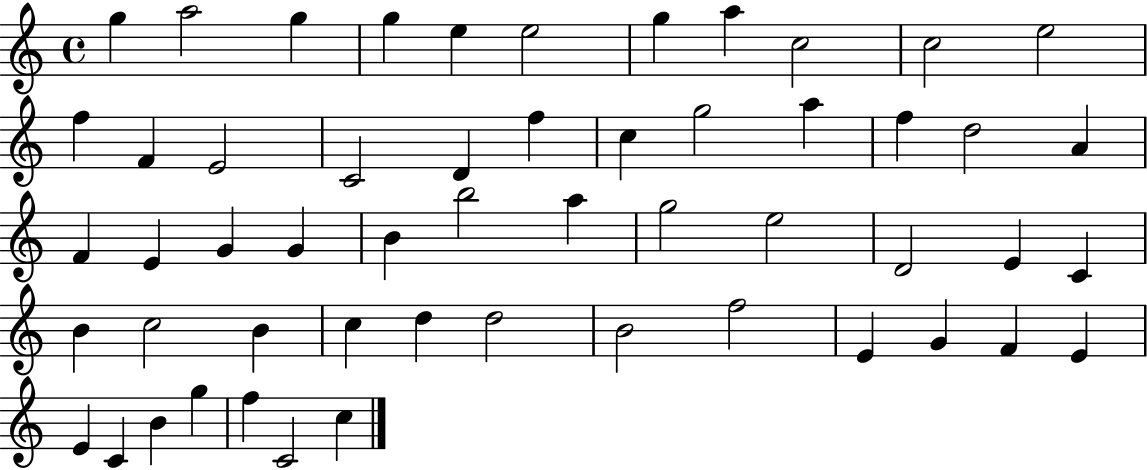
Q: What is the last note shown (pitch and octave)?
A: C5